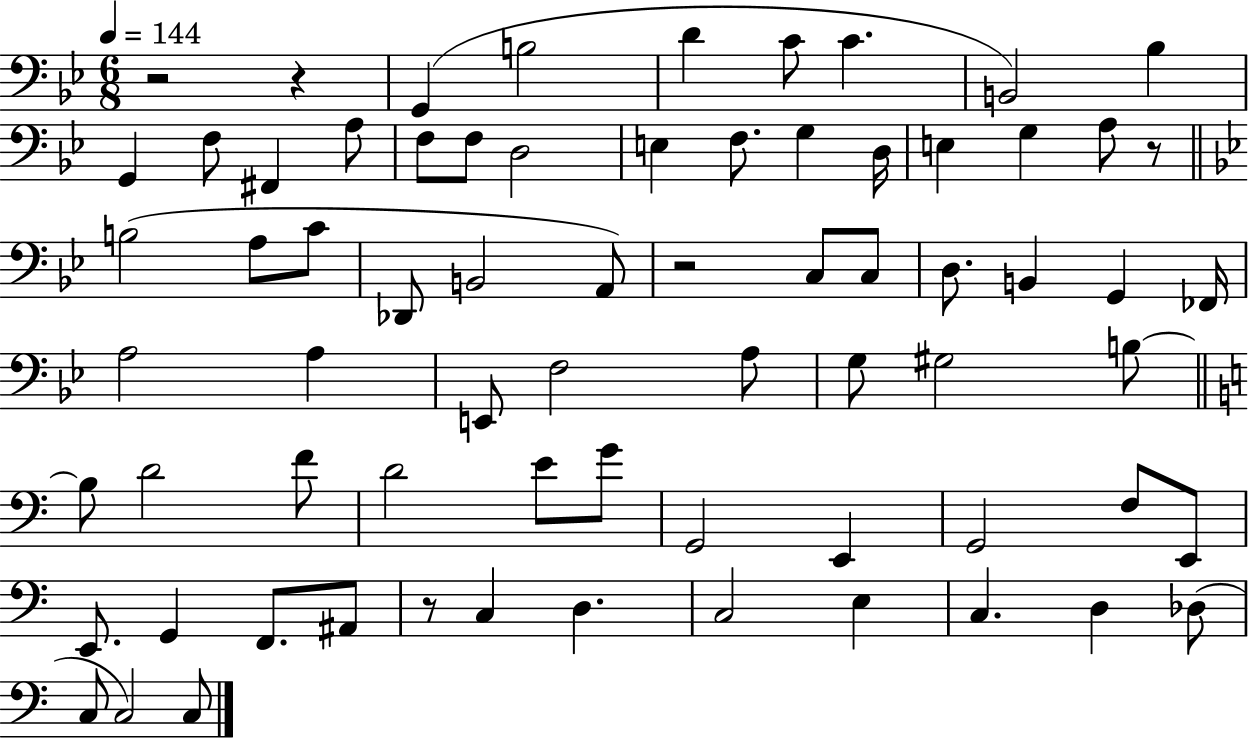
{
  \clef bass
  \numericTimeSignature
  \time 6/8
  \key bes \major
  \tempo 4 = 144
  r2 r4 | g,4( b2 | d'4 c'8 c'4. | b,2) bes4 | \break g,4 f8 fis,4 a8 | f8 f8 d2 | e4 f8. g4 d16 | e4 g4 a8 r8 | \break \bar "||" \break \key bes \major b2( a8 c'8 | des,8 b,2 a,8) | r2 c8 c8 | d8. b,4 g,4 fes,16 | \break a2 a4 | e,8 f2 a8 | g8 gis2 b8~ | \bar "||" \break \key c \major b8 d'2 f'8 | d'2 e'8 g'8 | g,2 e,4 | g,2 f8 e,8 | \break e,8. g,4 f,8. ais,8 | r8 c4 d4. | c2 e4 | c4. d4 des8( | \break c8 c2) c8 | \bar "|."
}